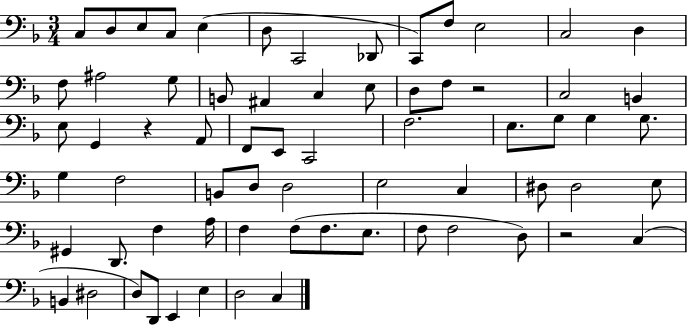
{
  \clef bass
  \numericTimeSignature
  \time 3/4
  \key f \major
  c8 d8 e8 c8 e4( | d8 c,2 des,8 | c,8) f8 e2 | c2 d4 | \break f8 ais2 g8 | b,8 ais,4 c4 e8 | d8 f8 r2 | c2 b,4 | \break e8 g,4 r4 a,8 | f,8 e,8 c,2 | f2. | e8. g8 g4 g8. | \break g4 f2 | b,8 d8 d2 | e2 c4 | dis8 dis2 e8 | \break gis,4 d,8. f4 a16 | f4 f8( f8. e8. | f8 f2 d8) | r2 c4( | \break b,4 dis2 | d8) d,8 e,4 e4 | d2 c4 | \bar "|."
}